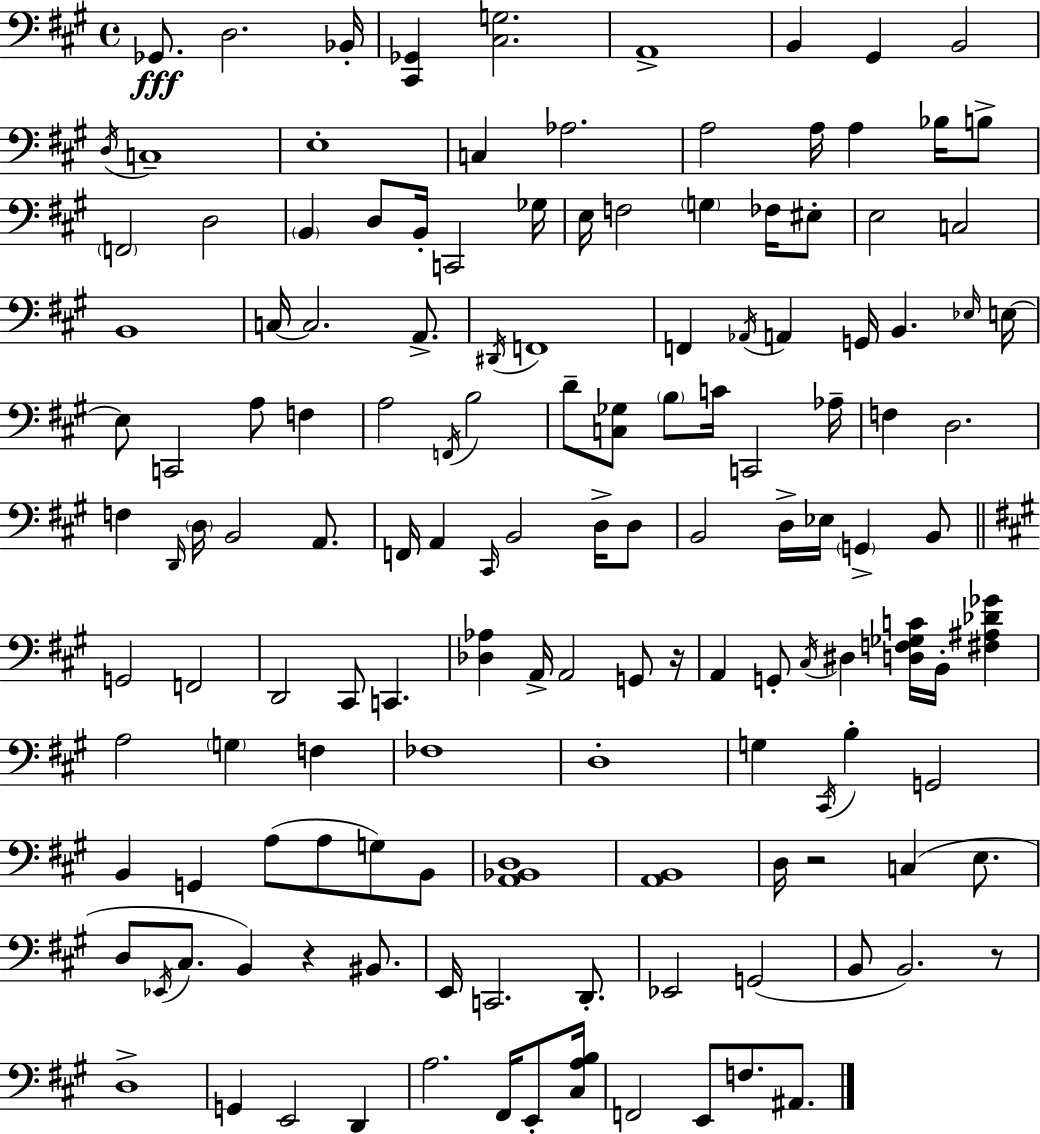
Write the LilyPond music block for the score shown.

{
  \clef bass
  \time 4/4
  \defaultTimeSignature
  \key a \major
  ges,8.\fff d2. bes,16-. | <cis, ges,>4 <cis g>2. | a,1-> | b,4 gis,4 b,2 | \break \acciaccatura { d16 } c1-- | e1-. | c4 aes2. | a2 a16 a4 bes16 b8-> | \break \parenthesize f,2 d2 | \parenthesize b,4 d8 b,16-. c,2 ges16 | e16 f2 \parenthesize g4 fes16 eis8-. | e2 c2 | \break b,1 | c16~ c2. a,8.-> | \acciaccatura { dis,16 } f,1 | f,4 \acciaccatura { aes,16 } a,4 g,16 b,4. \grace { ees16 } e16~ | \break e8 c,2 a8 f4 | a2 \acciaccatura { f,16 } b2 | d'8-- <c ges>8 \parenthesize b8 c'16 c,2 aes16-- | f4 d2. | \break f4 \grace { d,16 } \parenthesize d16 b,2 a,8. | f,16 a,4 \grace { cis,16 } b,2 d16-> d8 | b,2 d16-> ees16 \parenthesize g,4-> b,8 | \bar "||" \break \key a \major g,2 f,2 | d,2 cis,8 c,4. | <des aes>4 a,16-> a,2 g,8 r16 | a,4 g,8-. \acciaccatura { cis16 } dis4 <d f ges c'>16 b,16-. <fis ais des' ges'>4 | \break a2 \parenthesize g4 f4 | fes1 | d1-. | g4 \acciaccatura { cis,16 } b4-. g,2 | \break b,4 g,4 a8( a8 g8) b,8 | <a, bes, d>1 | <a, b,>1 | d16 r2 c4( e8. | \break d8 \acciaccatura { ees,16 } cis8. b,4) r4 bis,8. | e,16 c,2. d,8.-. | ees,2 g,2( | b,8 b,2.) r8 | \break d1-> | g,4 e,2 d,4 | a2. fis,16 e,8-. <cis a b>16 | f,2 e,8 f8. ais,8. | \break \bar "|."
}